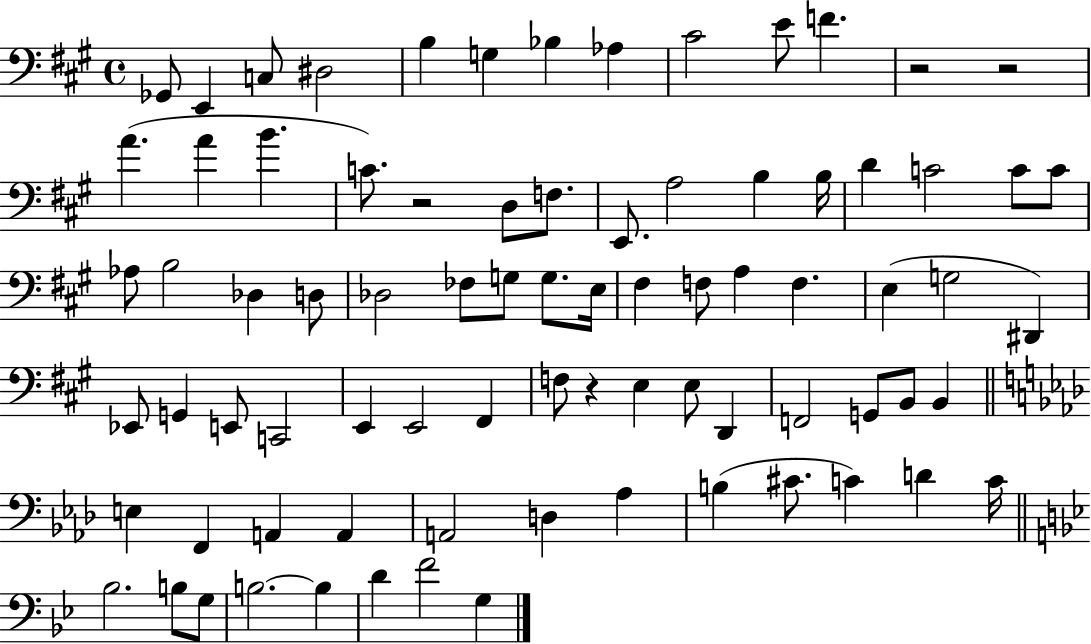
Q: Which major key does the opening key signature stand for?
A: A major